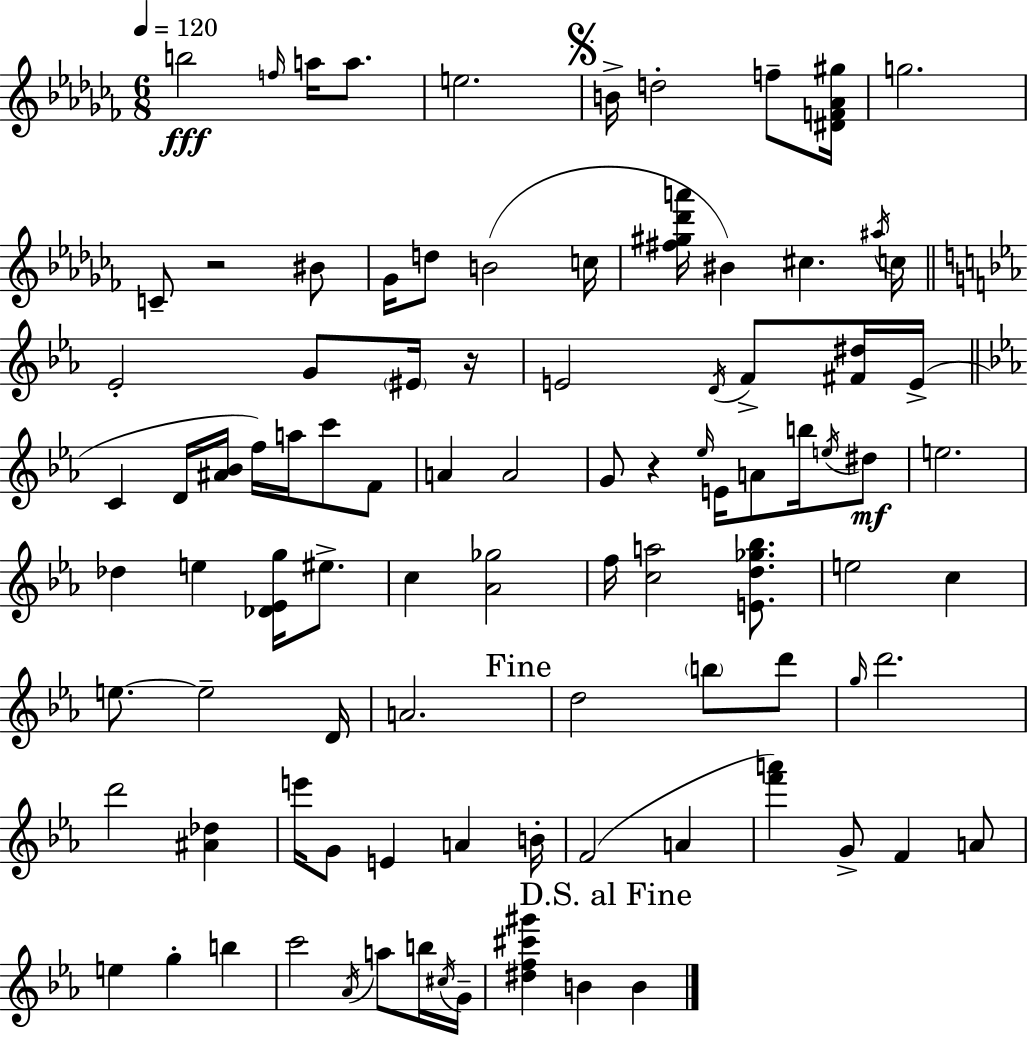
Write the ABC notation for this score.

X:1
T:
M:6/8
L:1/8
Q:1/4=120
K:Abm
!fff!=b4 {=f/2} =a/2 =a3/2 | =e6 !segno!| !accent!=B/2 .=d4 !tenuto!=f [^D=FA^g]/2 | =g6 |
!tenuto!=C z4 ^B | G/2 =d (=B4 =c/2 | [^f^gd'=a']/2 ^B2) ^c3 {/^a/2} =c/2 ||
K:Cm
.E4 G ^E/2 z/2 | =E4 {/D/2} !accent!F [^F^d]/2 (!accent!=E/2 ||
K:Eb
C2 D/2 [^AB]/2 f/2) =a/2 c' F | =A2 =A4 | G z2 {e/2} =E/2 =A =b/2 {/=e/2} !mf!^d | =e6 |
_d2 =e2 [_D_Eg]/2 !accent!^e3/2 | c2 [A_g]4 | f/2 [c=a]4 [=Ed_gb]3/2 | =e4 c2 |
=e3/2- !tenuto!=e4 D/2 | =A6 "^Fine"| d4 =b d' | {g/2} d'6 |
d'4 [^A_d]2 | =e'/2 G =E2 =A2 .=B/2 | (F4 =A2 | [f'=a']2) !accent!G F2 =A |
=e2 .g2 =b2 | c'4 {/A/2} =a =b/2 {/^c/2} !tenuto!G/2 | [^df^c'^g']2 =B2 =B2 "^D.S. al Fine"|]